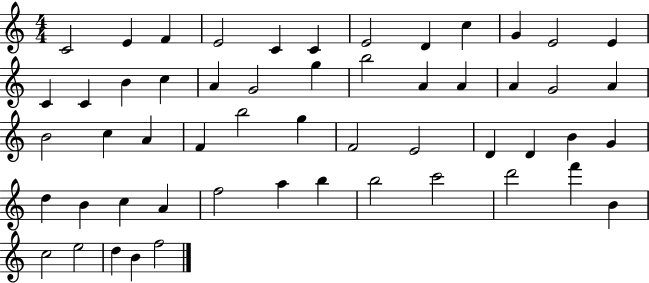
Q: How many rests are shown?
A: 0